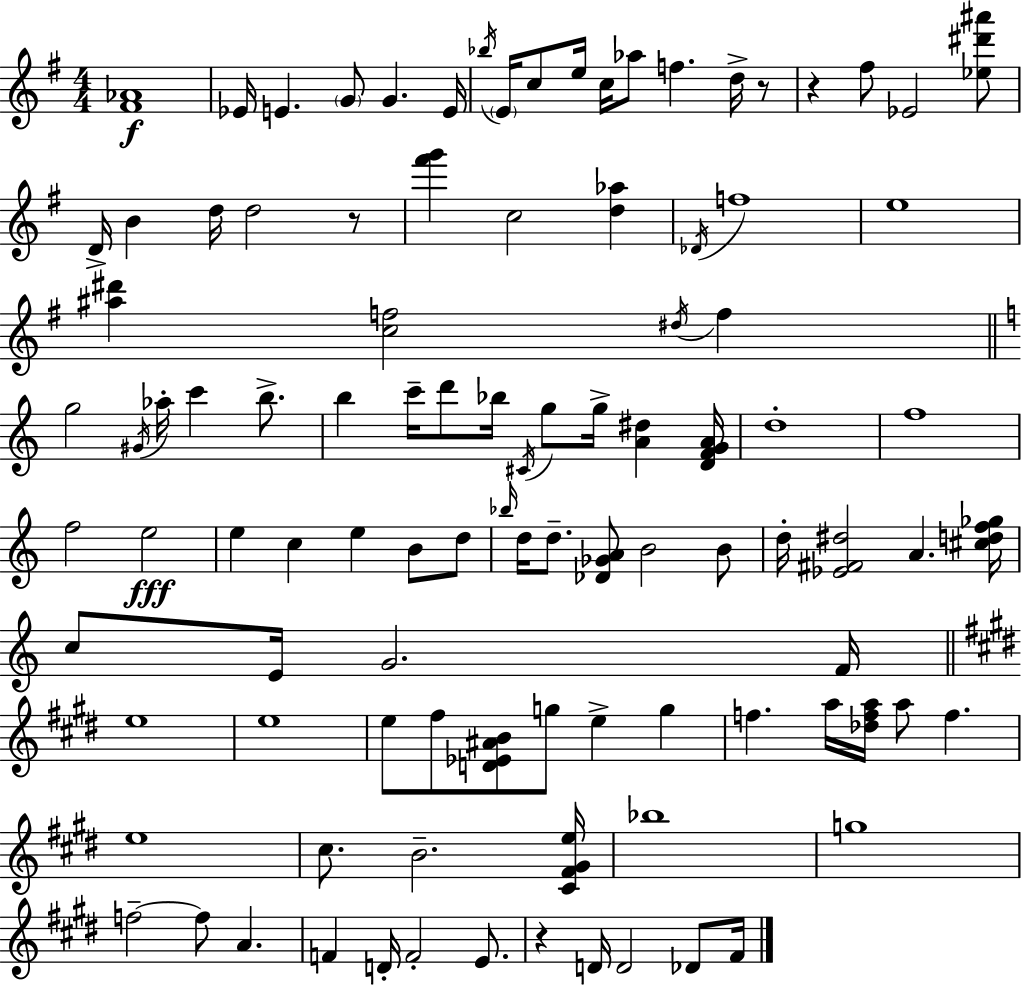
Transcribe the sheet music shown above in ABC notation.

X:1
T:
M:4/4
L:1/8
K:G
!f![F_A]8 | _E/2 =E3 G G3 =E/2 | {/_b/2} E/2 c e/2 c/2 _a =f3 !accent!d/2 z | z2 f _E4 [_e^d'^a'] |
!accent!D/2 B2 d/2 d4 z | [f'g']2 c4 [d_a]2 | {/_D/2} =f8 | e8 |
[^a^d']2 [c=f]4 {/^d/2} =f2 ||
K:Am
g4 {/^G/2} ._a/2 c'2 !accent!b3/2 | b2 !tenuto!c'/2 d' _b/2 {/^C/2} g !accent!g/2 [A^d]2 [=DFGA]/2 | .d8 | f8 |
f4 !fff!e4 | e2 c2 e2 B d | {_b/2} d/2 !tenuto!d3/2 [_D_GA] =B4 =B | .d/2 [_E^F^d]4 A3 [^c=d=f_g]/2 |
c E/2 G6 F/2 ||
K:E
e8 | e8 | e f [=D_E^AB] =g !accent!=e2 =g2 | =f3 a/2 [_d=fa]/2 a =f3 |
e8 | c3/2 !tenuto!B6 [CFGe]/2 | _b8 | =g8 |
!tenuto!=f4- =f A3 | =F2 .=D/2 .=F4 E3/2 | z2 =D/2 =D4 _D F/2 |]